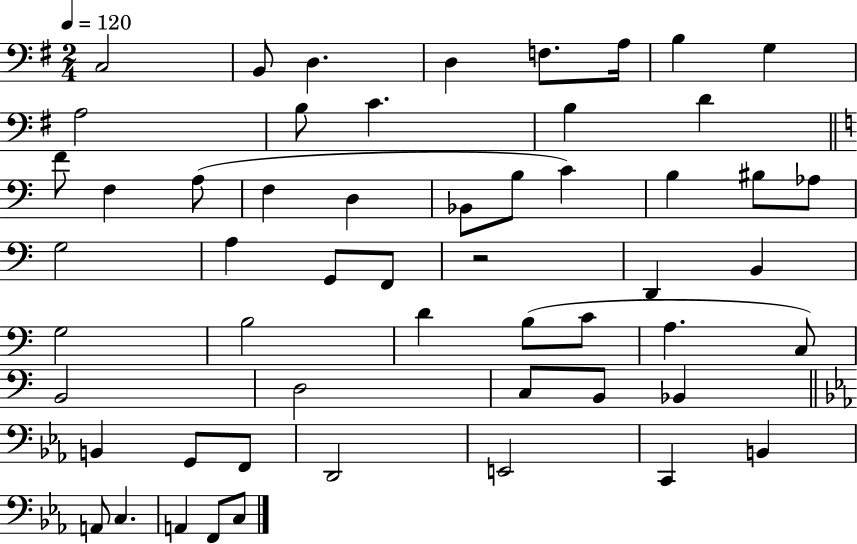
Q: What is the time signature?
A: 2/4